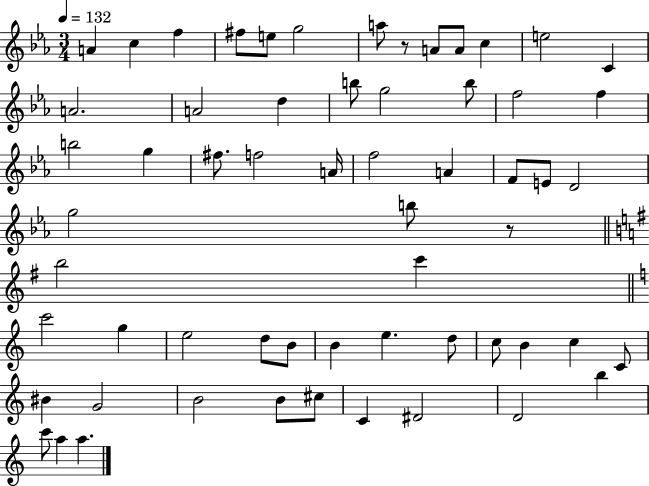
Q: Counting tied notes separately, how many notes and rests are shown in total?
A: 60